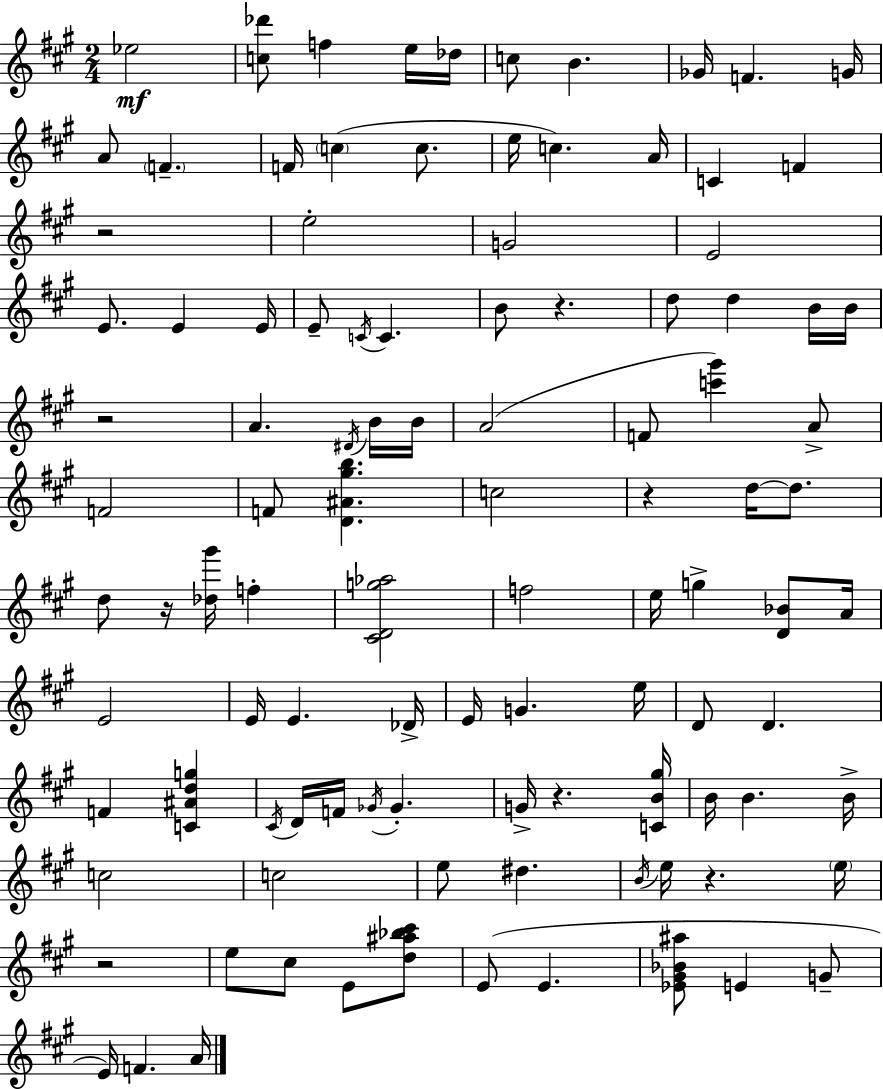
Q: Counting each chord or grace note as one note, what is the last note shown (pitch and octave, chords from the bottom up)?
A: A4